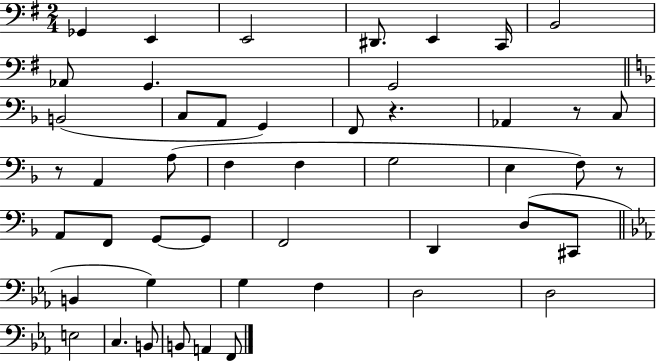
X:1
T:
M:2/4
L:1/8
K:G clef=bass
_G,,2 E,,2 | E,,4 | ^D,,3/2 E,,2 C,,/2 | B,,4 |
_A,, G,,3 | G,,4 ||
K:F clef=bass
(=B,,4 | C, A,, G,,2) | F,, z3 | _A,,2 z C, |
z A,,2 (A, | F,2 F,2 | G,4 | E,2 F,) z |
A,, F,, G,,- G,, | F,,4 | D,,2 (D, ^C,, ||
K:Eb clef=bass
=B,,2 G,2) | G,2 F,2 | D,4 | D,4 |
=E,4 | C,3 =B,, | =B,, =A,,2 F,, |]